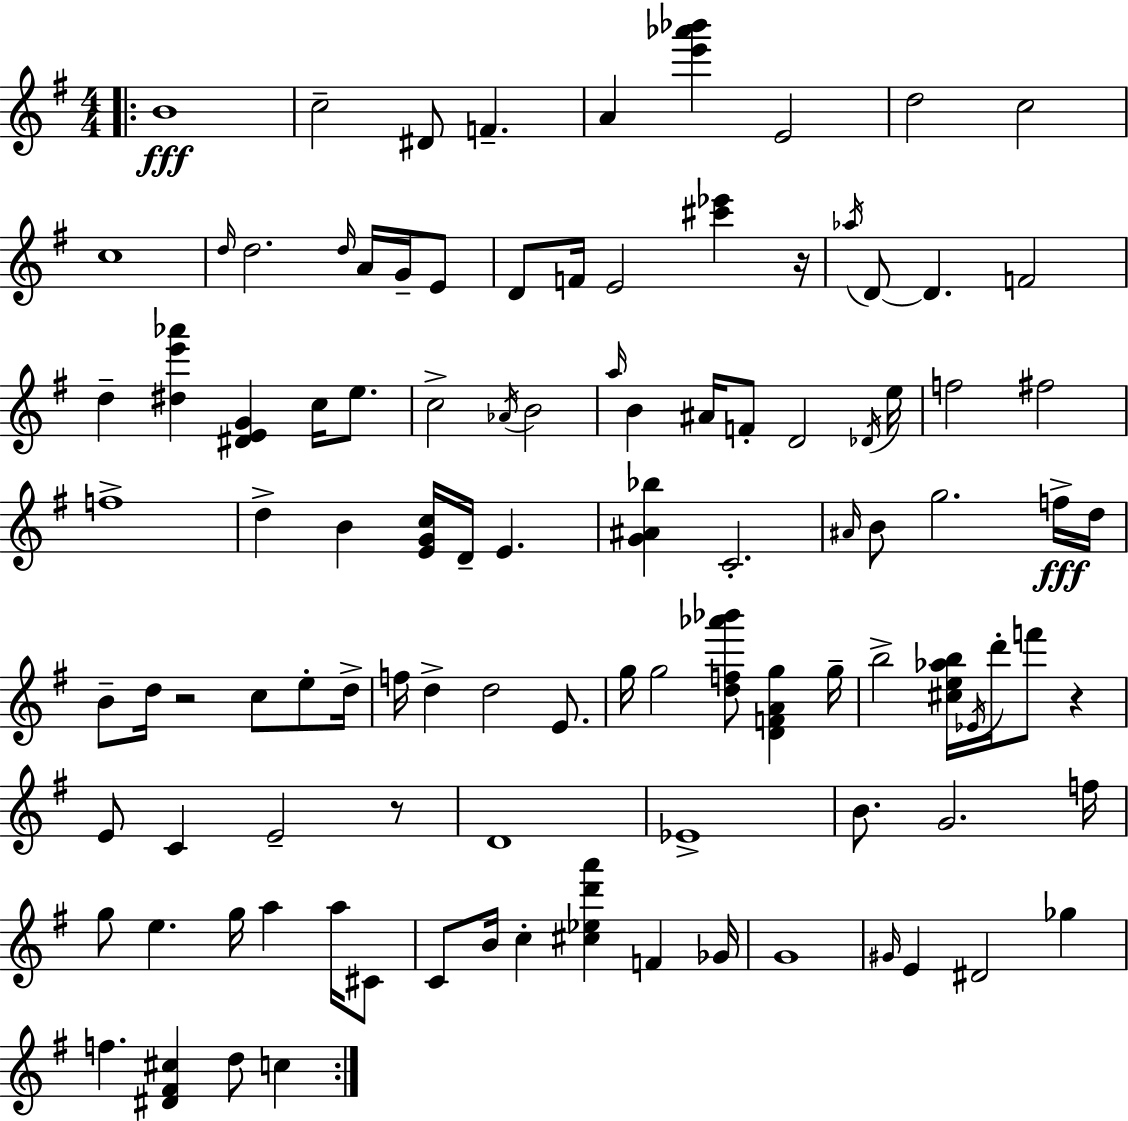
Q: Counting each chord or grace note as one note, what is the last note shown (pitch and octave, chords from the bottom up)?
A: C5